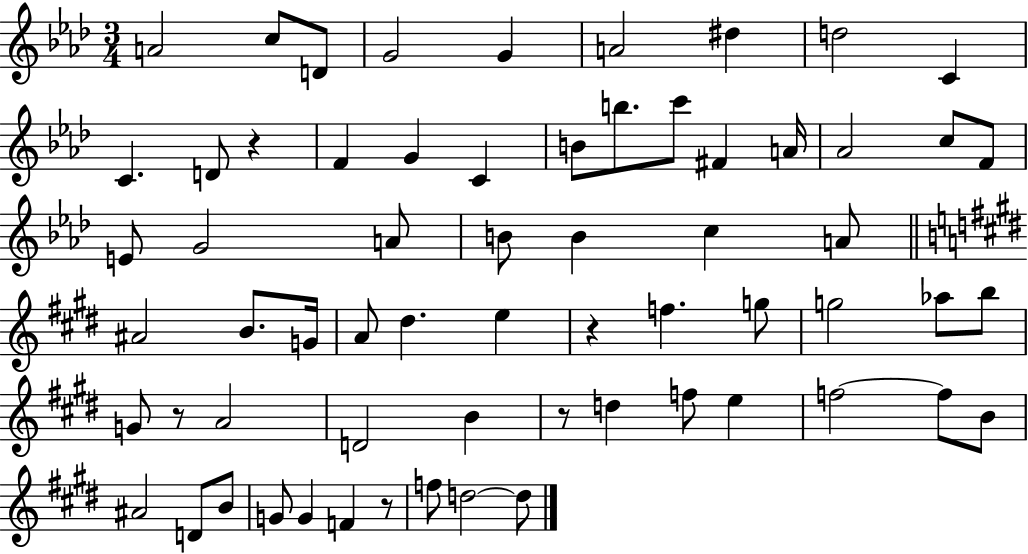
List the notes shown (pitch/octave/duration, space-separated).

A4/h C5/e D4/e G4/h G4/q A4/h D#5/q D5/h C4/q C4/q. D4/e R/q F4/q G4/q C4/q B4/e B5/e. C6/e F#4/q A4/s Ab4/h C5/e F4/e E4/e G4/h A4/e B4/e B4/q C5/q A4/e A#4/h B4/e. G4/s A4/e D#5/q. E5/q R/q F5/q. G5/e G5/h Ab5/e B5/e G4/e R/e A4/h D4/h B4/q R/e D5/q F5/e E5/q F5/h F5/e B4/e A#4/h D4/e B4/e G4/e G4/q F4/q R/e F5/e D5/h D5/e